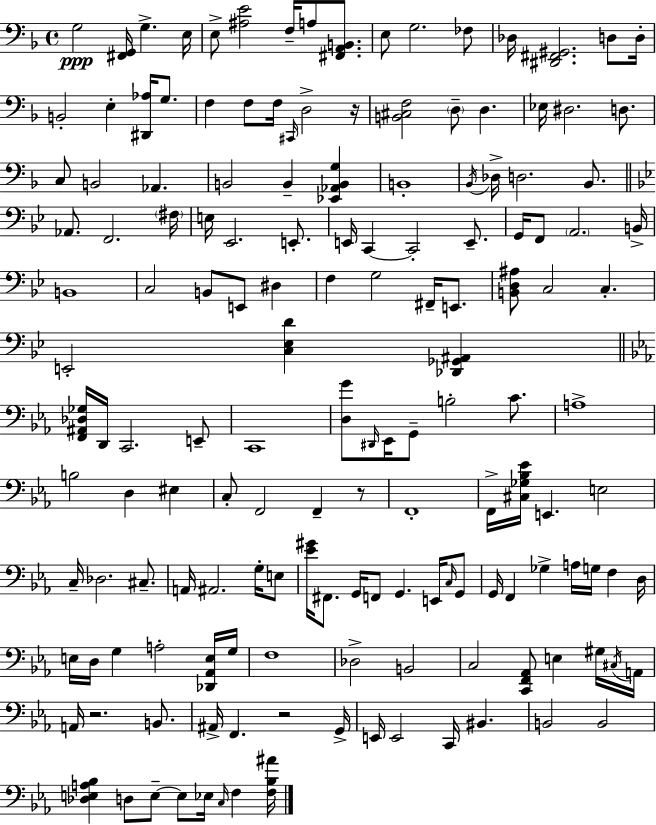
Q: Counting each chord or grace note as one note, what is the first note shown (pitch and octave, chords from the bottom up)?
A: G3